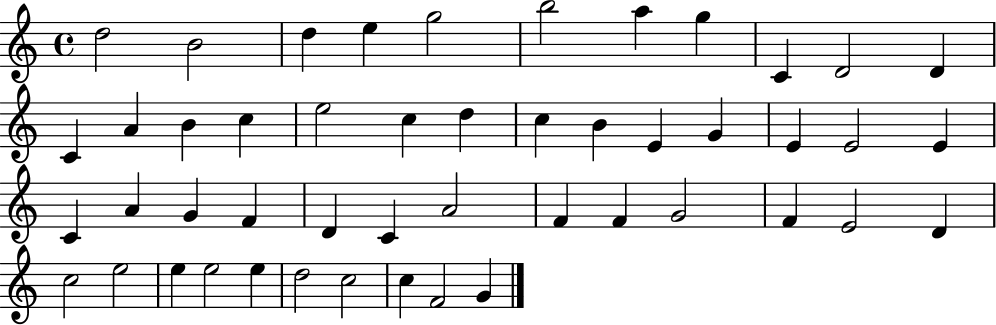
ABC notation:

X:1
T:
M:C
L:1/8
K:C
d4 B4 | d2 e2 g4 | b4 a2 g2 | C2 D4 D2 |
C2 A2 B2 c2 | e4 c2 d2 | c2 B2 E2 G2 | E2 E4 E2 |
C2 A2 G2 F2 | D2 C2 A4 | F2 F2 G4 | F2 E4 D2 |
c4 e4 | e2 e4 e2 | d4 c4 | c2 F4 G2 |]